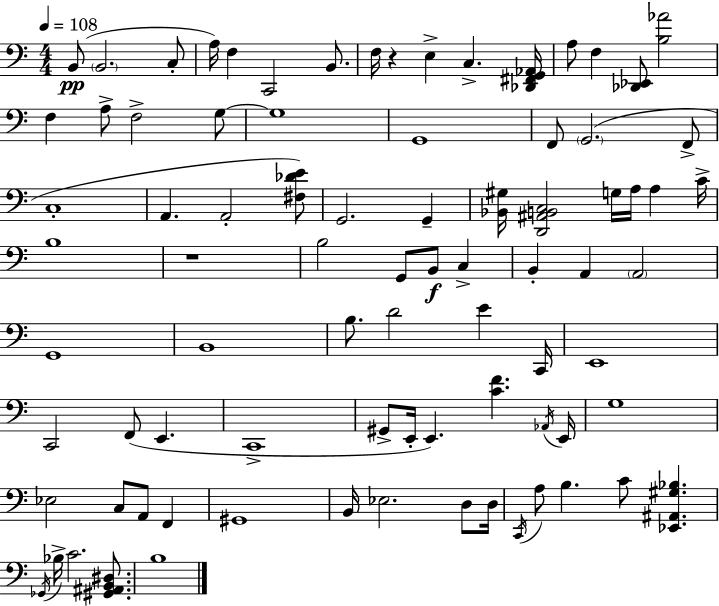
X:1
T:
M:4/4
L:1/8
Q:1/4=108
K:C clef=bass
(!pp!B,, B,,6 .C, | A,/2) F,2 C,,4 B,,3/2 | F,/2 z2 !accent!E,2 !accent!C,3 [_D,,^F,,G,,_A,,]/2 | A, F,2 [_D,,_E,,] [B,_A]4 |
F,2 !accent!A, !accent!F,4 G,- | G,8 | G,,8 | F,, (G,,6 !accent!F,, |
.C,8 | A,,3 .A,,4 [^F,_DE]) | G,,6 !tenuto!G,,2 | [_B,,^G,]/2 [D,,^A,,=B,,C,]4 =G,/2 =A,/2 =A,2 !accent!C/2 |
B,8 | z8 | B,4 G,, !f!B,, !accent!C,2 | .B,,2 A,,2 A,,4 |
G,,8 | B,,8 | B,3/2 D4 E2 C,,/2 | E,,8 |
C,,4 (F,, E,,3 | !accent!C,,8 | !accent!^G,, .E,,/2 E,,3) [CF]3 {/_A,,/2} E,,/2 | G,8 |
_E,4 C, A,, F,,2 | ^G,,8 | B,,/2 _E,6 D, D,/2 | {/C,,/2} A, B,3 C [_E,,^A,,^G,_B,]3 |
{/_G,,/2} !accent!_B,/2 C6 [^G,,^A,,=B,,^D,]3/2 | B,8 |]